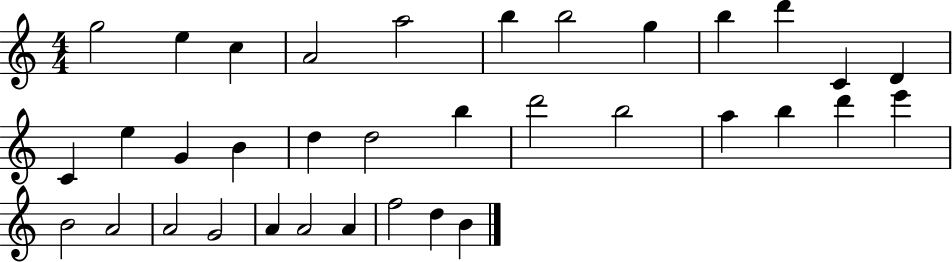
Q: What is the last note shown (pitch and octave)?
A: B4